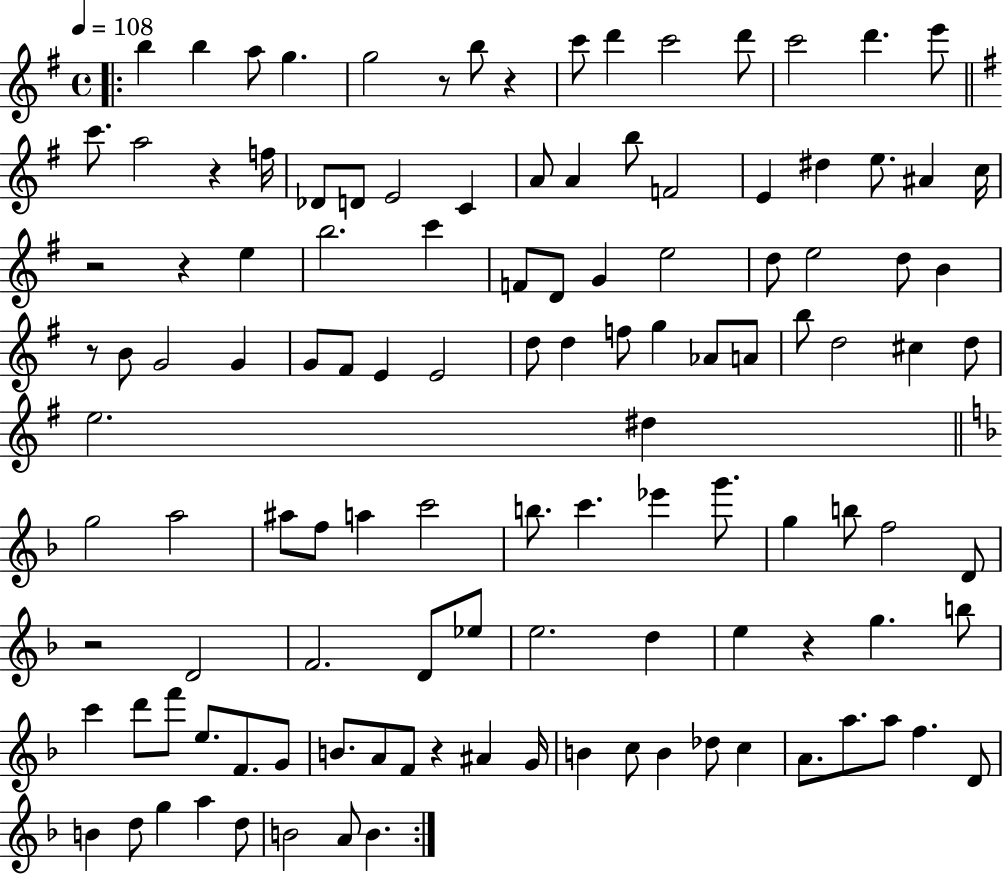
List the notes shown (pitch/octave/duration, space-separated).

B5/q B5/q A5/e G5/q. G5/h R/e B5/e R/q C6/e D6/q C6/h D6/e C6/h D6/q. E6/e C6/e. A5/h R/q F5/s Db4/e D4/e E4/h C4/q A4/e A4/q B5/e F4/h E4/q D#5/q E5/e. A#4/q C5/s R/h R/q E5/q B5/h. C6/q F4/e D4/e G4/q E5/h D5/e E5/h D5/e B4/q R/e B4/e G4/h G4/q G4/e F#4/e E4/q E4/h D5/e D5/q F5/e G5/q Ab4/e A4/e B5/e D5/h C#5/q D5/e E5/h. D#5/q G5/h A5/h A#5/e F5/e A5/q C6/h B5/e. C6/q. Eb6/q G6/e. G5/q B5/e F5/h D4/e R/h D4/h F4/h. D4/e Eb5/e E5/h. D5/q E5/q R/q G5/q. B5/e C6/q D6/e F6/e E5/e. F4/e. G4/e B4/e. A4/e F4/e R/q A#4/q G4/s B4/q C5/e B4/q Db5/e C5/q A4/e. A5/e. A5/e F5/q. D4/e B4/q D5/e G5/q A5/q D5/e B4/h A4/e B4/q.